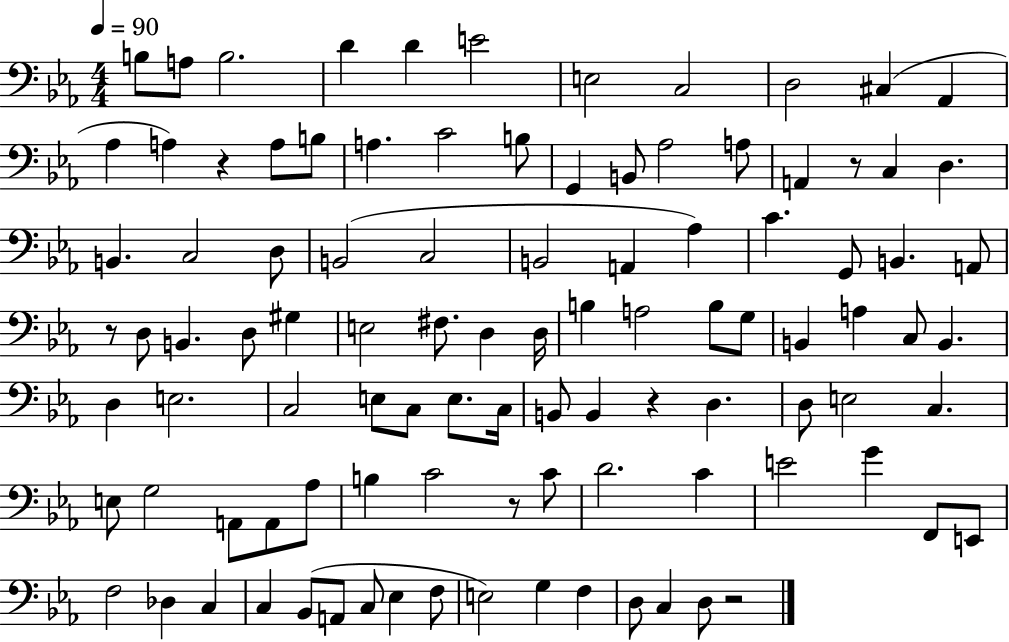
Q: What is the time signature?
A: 4/4